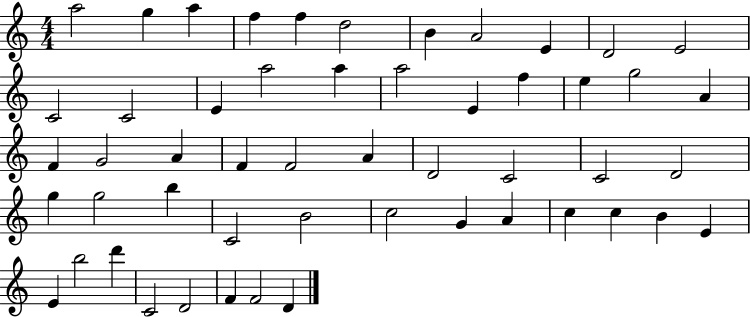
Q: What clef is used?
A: treble